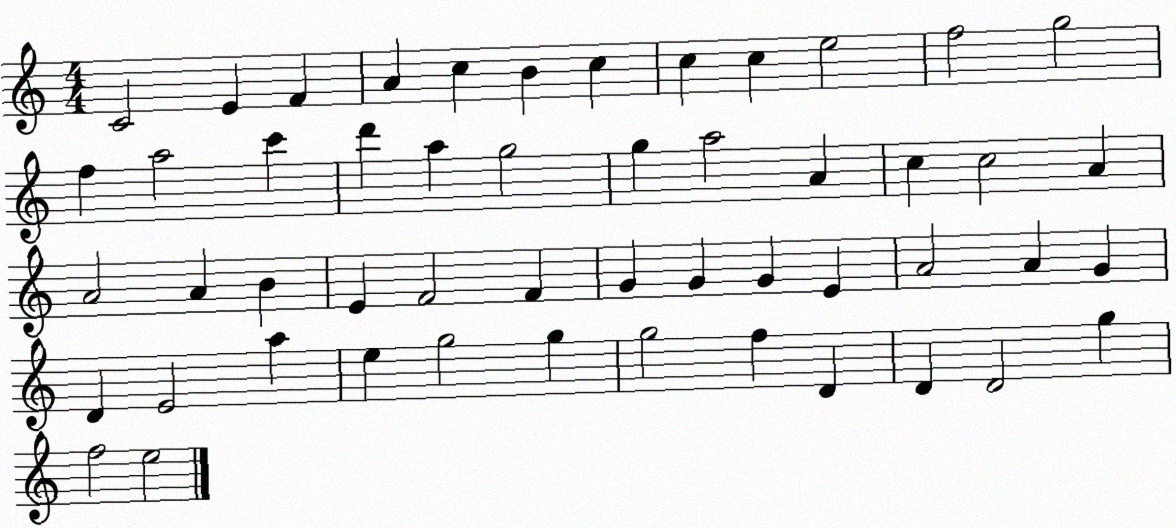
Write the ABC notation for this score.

X:1
T:
M:4/4
L:1/8
K:C
C4 E2 F2 | A2 c2 B2 c2 | c2 c2 e4 | f4 g4 |
f2 a4 c'2 | d'2 a2 g4 | g2 a4 A2 | c2 c4 A2 |
A4 A2 B2 | E2 F4 F2 | G2 G2 G2 E2 | A4 A2 G2 |
D2 E4 a2 | e2 g4 g2 | g4 f2 D2 | D2 D4 g2 |
f4 e4 |]